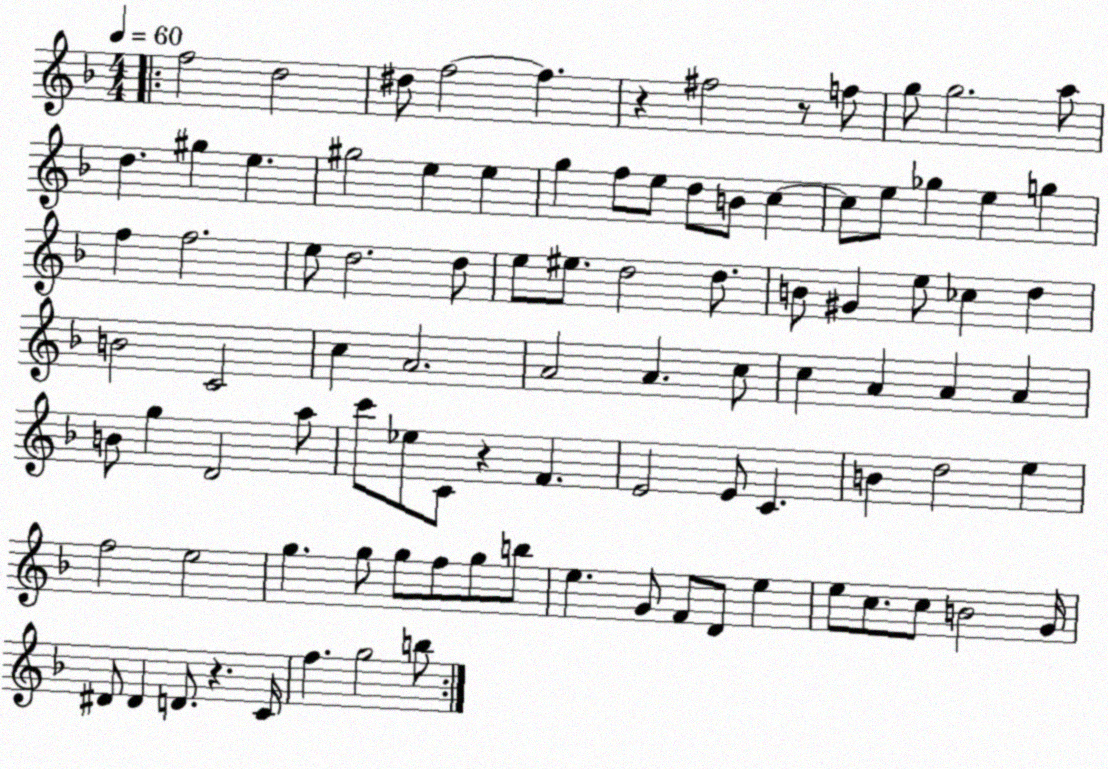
X:1
T:
M:4/4
L:1/8
Q:1/4=60
K:F
|: f4 d4 | ^d f4- f3 | z2 ^f4 z =f | g g6 a |
d3 ^g2 e3 | ^g4 e2 e2 | g2 f e d =B c2- | c e _g2 e2 =g2 |
f2 f6 | e d6 d | e ^e3/2 d4 d3/2 | =B ^G2 e _c2 d2 |
=B4 C4 | c2 A6 | A4 A3 c | c2 A2 A2 A2 |
=B g2 D4 a | c' _e C z2 F3 | E4 E C3 | =B2 d4 e2 |
f4 e4 | g3 g g f g =b | e3 G F D e2 | e c3/2 c =B4 G/2 |
^D ^D2 =D3/2 z3 C/2 | f3 g4 =b :|